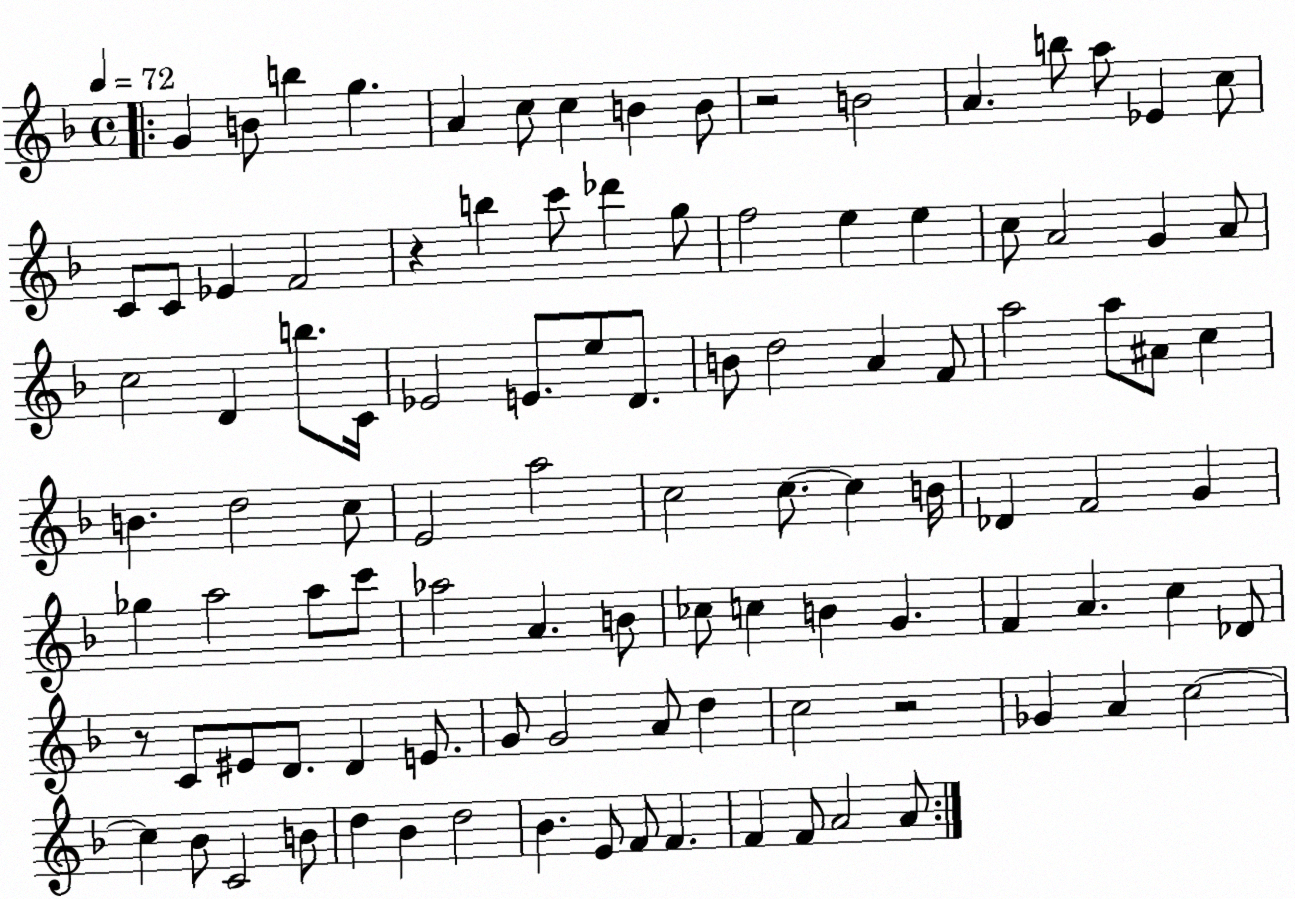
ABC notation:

X:1
T:
M:C
L:1/8
Q:1/4=72
K:F
|: G2 =B =b2 g3 | A2 c c2 =B2 =B | z4 =B4 | A3 =b a _E2 c |
C C _E2 F4 | z2 =b2 c' _d'2 g | f4 e2 e2 | c A4 G2 A |
c4 D2 =b3/2 C/2 | _E4 =E3/2 =e D3/2 | =B d4 A2 F | a4 a ^A c2 |
=B3 d4 c | E4 a4 | c4 c3/2- c2 =B/2 | _D2 F4 G2 |
_g2 a4 a c' | _a4 =A3 =B | _c =c2 =B2 G3 | F2 A3 c2 _D |
z C ^E D3/2 D2 =E3/2 | G G4 A d2 | c4 z4 | _G2 A2 c4- |
c2 B C4 =B | d2 B2 d4 | B3 E F F3 | F2 F A4 A :|